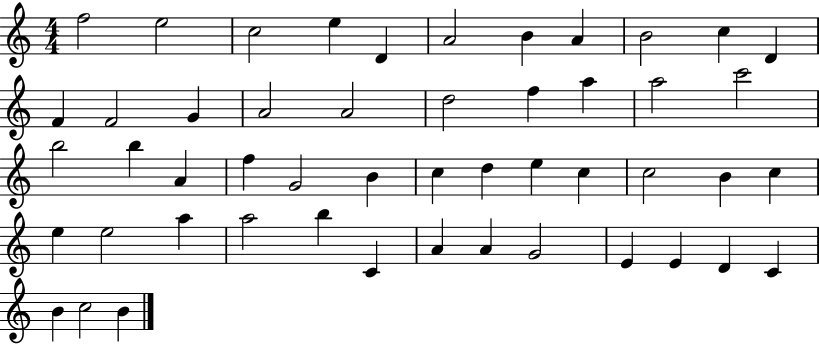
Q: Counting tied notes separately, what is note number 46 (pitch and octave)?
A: D4